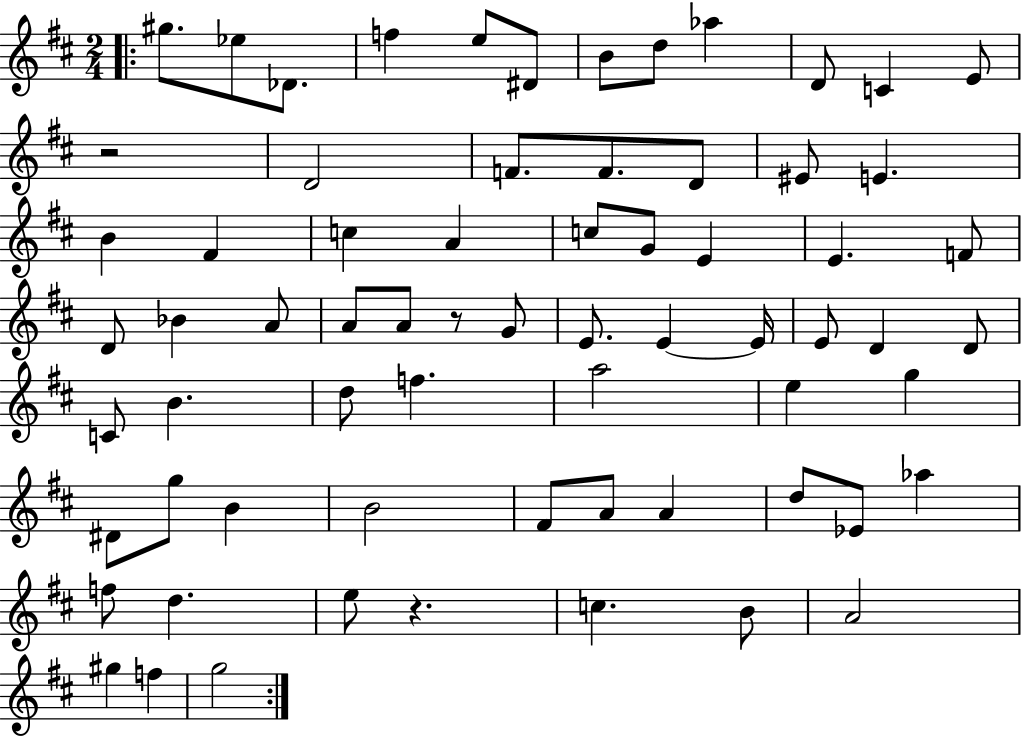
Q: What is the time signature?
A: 2/4